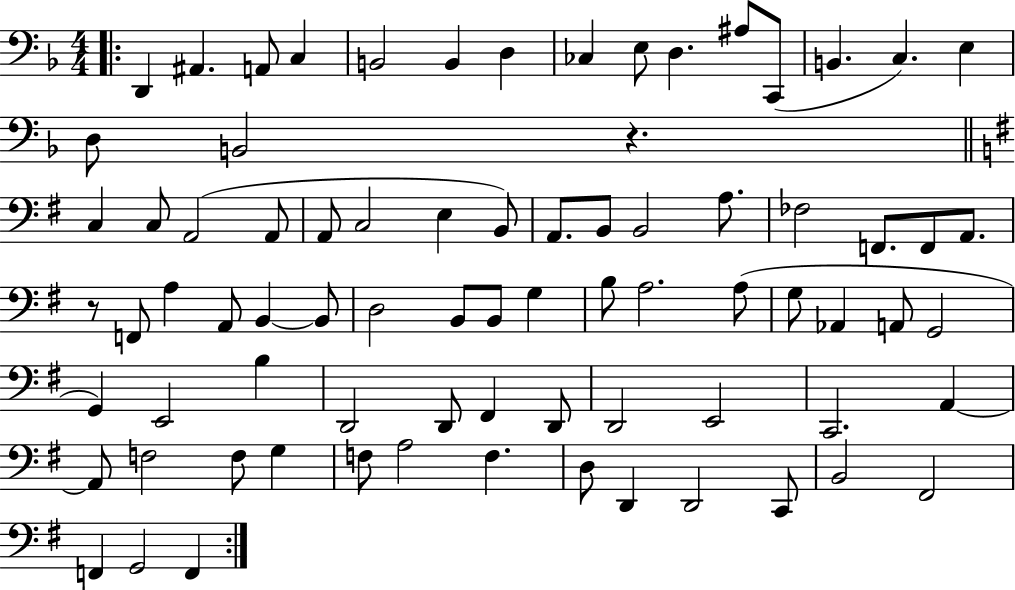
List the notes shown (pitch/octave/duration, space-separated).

D2/q A#2/q. A2/e C3/q B2/h B2/q D3/q Cb3/q E3/e D3/q. A#3/e C2/e B2/q. C3/q. E3/q D3/e B2/h R/q. C3/q C3/e A2/h A2/e A2/e C3/h E3/q B2/e A2/e. B2/e B2/h A3/e. Fb3/h F2/e. F2/e A2/e. R/e F2/e A3/q A2/e B2/q B2/e D3/h B2/e B2/e G3/q B3/e A3/h. A3/e G3/e Ab2/q A2/e G2/h G2/q E2/h B3/q D2/h D2/e F#2/q D2/e D2/h E2/h C2/h. A2/q A2/e F3/h F3/e G3/q F3/e A3/h F3/q. D3/e D2/q D2/h C2/e B2/h F#2/h F2/q G2/h F2/q